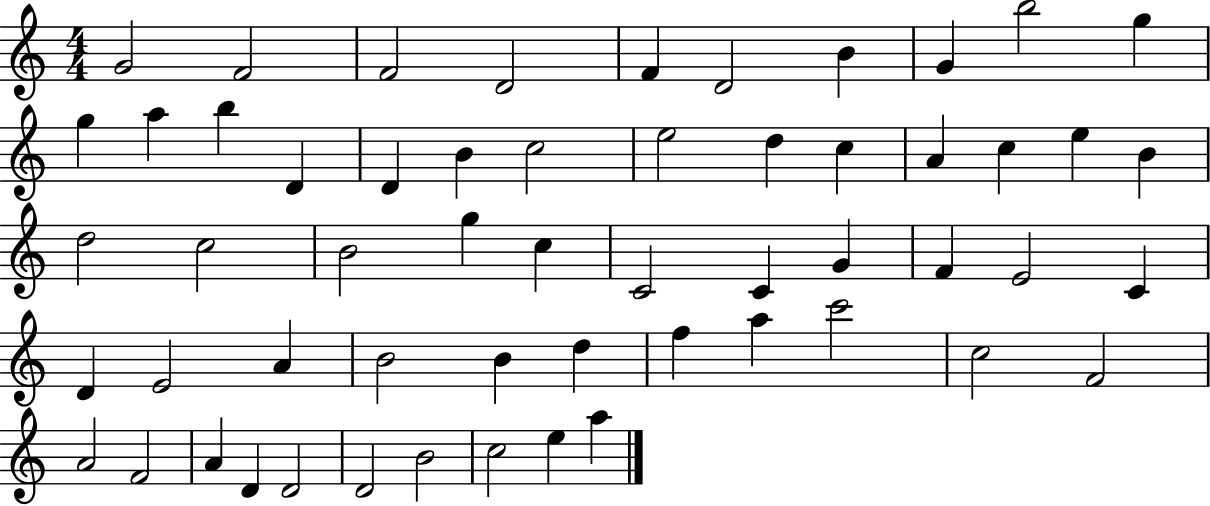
X:1
T:
M:4/4
L:1/8
K:C
G4 F4 | F4 D4 | F2 D4 B2 | G2 b4 g2 |
g2 a2 b2 D2 | D2 B2 c4 | e4 d2 c2 | A2 c2 e2 B2 |
d4 c4 | B4 g2 c2 | C4 C2 G2 | F2 E4 C2 |
D2 E4 A2 | B4 B2 d2 | f2 a2 c'4 | c4 F4 |
A4 F4 | A2 D2 D4 | D4 B4 | c4 e2 a2 |]